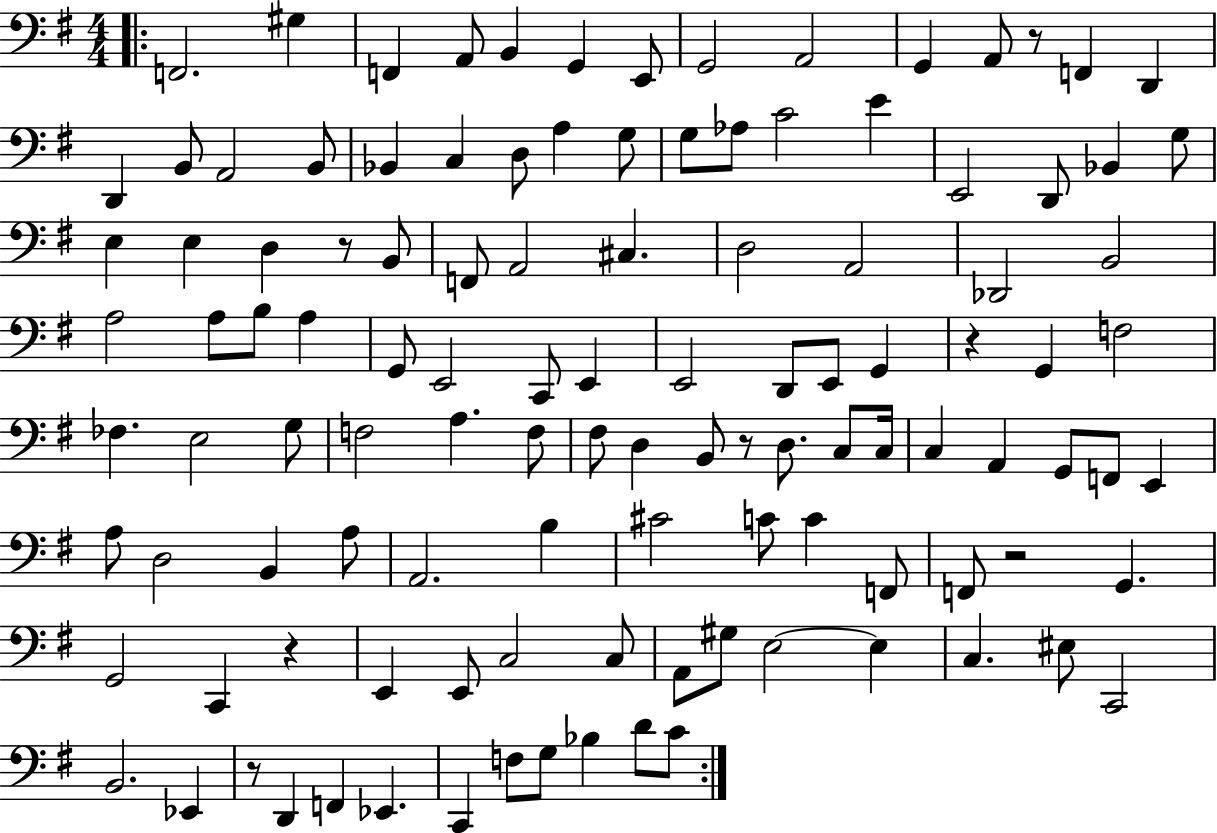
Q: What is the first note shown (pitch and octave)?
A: F2